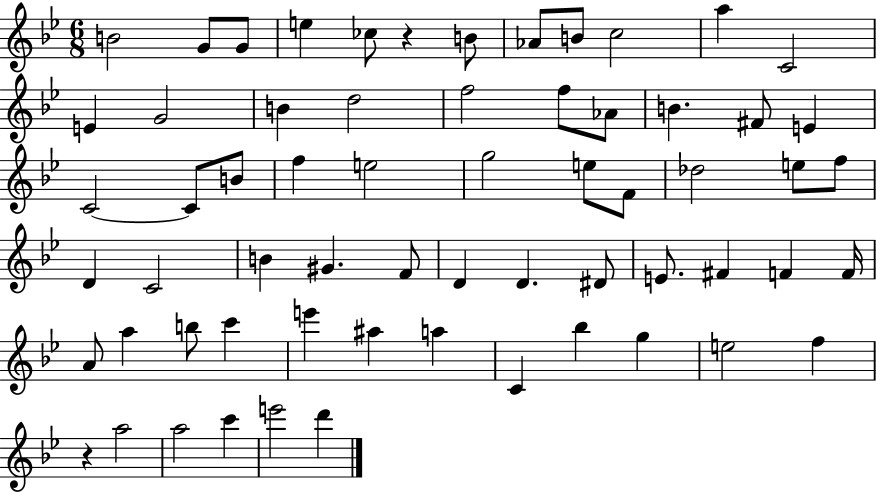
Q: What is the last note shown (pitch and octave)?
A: D6